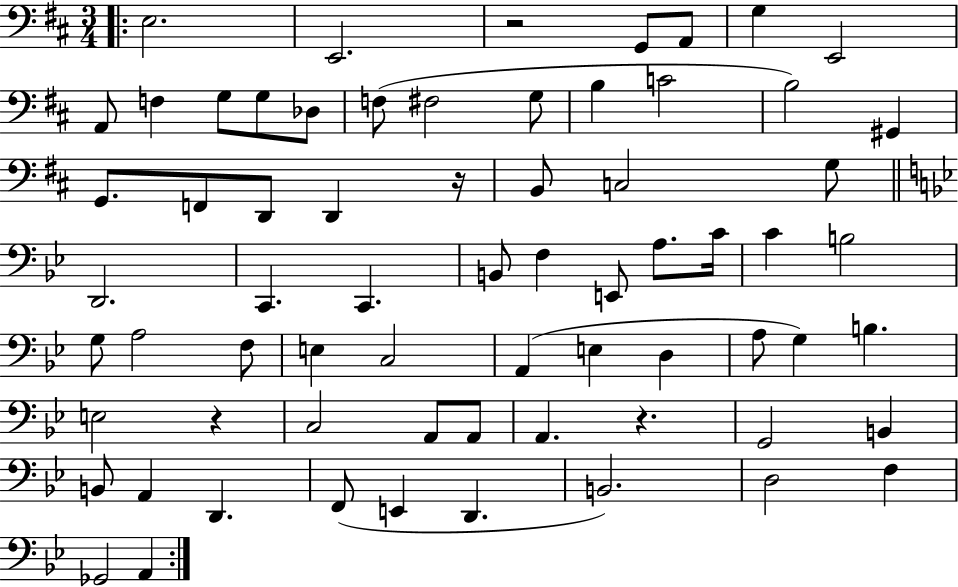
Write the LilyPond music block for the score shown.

{
  \clef bass
  \numericTimeSignature
  \time 3/4
  \key d \major
  \repeat volta 2 { \bar ".|:" e2. | e,2. | r2 g,8 a,8 | g4 e,2 | \break a,8 f4 g8 g8 des8 | f8( fis2 g8 | b4 c'2 | b2) gis,4 | \break g,8. f,8 d,8 d,4 r16 | b,8 c2 g8 | \bar "||" \break \key bes \major d,2. | c,4. c,4. | b,8 f4 e,8 a8. c'16 | c'4 b2 | \break g8 a2 f8 | e4 c2 | a,4( e4 d4 | a8 g4) b4. | \break e2 r4 | c2 a,8 a,8 | a,4. r4. | g,2 b,4 | \break b,8 a,4 d,4. | f,8( e,4 d,4. | b,2.) | d2 f4 | \break ges,2 a,4 | }
}